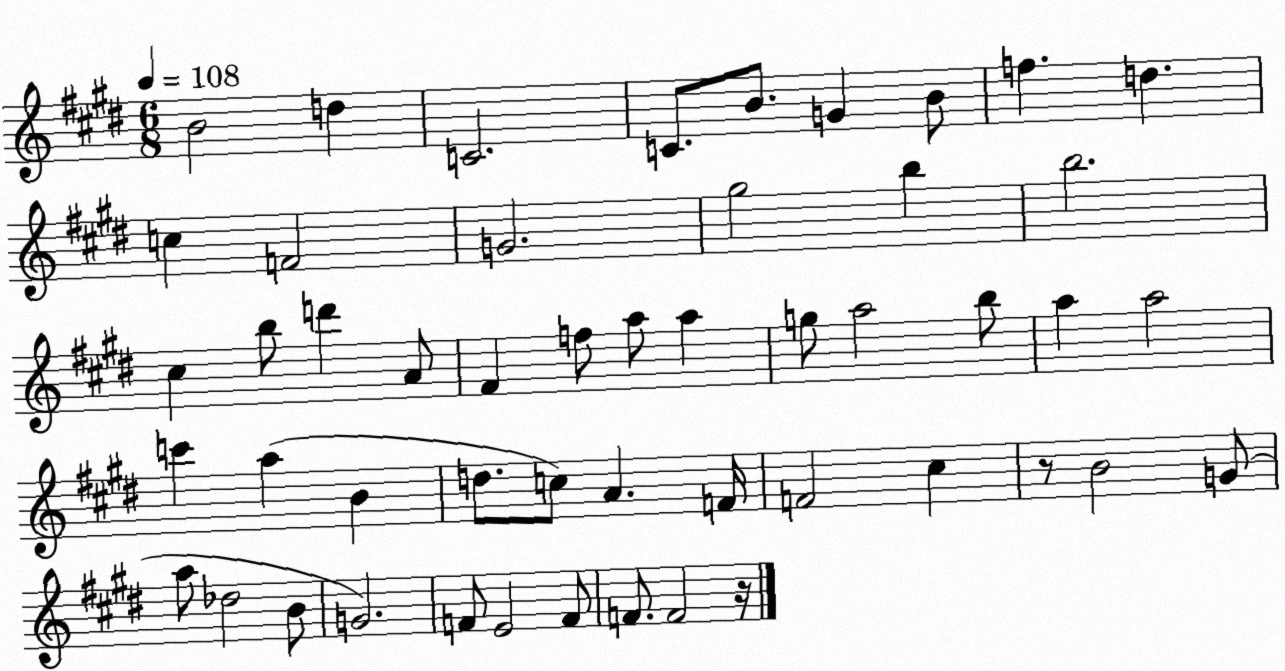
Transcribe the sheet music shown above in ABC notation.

X:1
T:
M:6/8
L:1/8
Q:1/4=108
K:E
B4 =d2 | =C6 | =C3/2 B3/2 =G2 B | =f3 =d3 |
=c2 =F4 | =G6 | g4 b2 | b6 |
c2 b =d'2 A | F2 =f a a2 | =g a4 b | a2 a4 |
=c'2 (a2 B2 | =d3/2 =c) A3 =F/2 | =F4 c2 | z B4 (=G |
a _d4 B | =G6) | =F E4 =F | =F3/2 =F4 z/2 |]